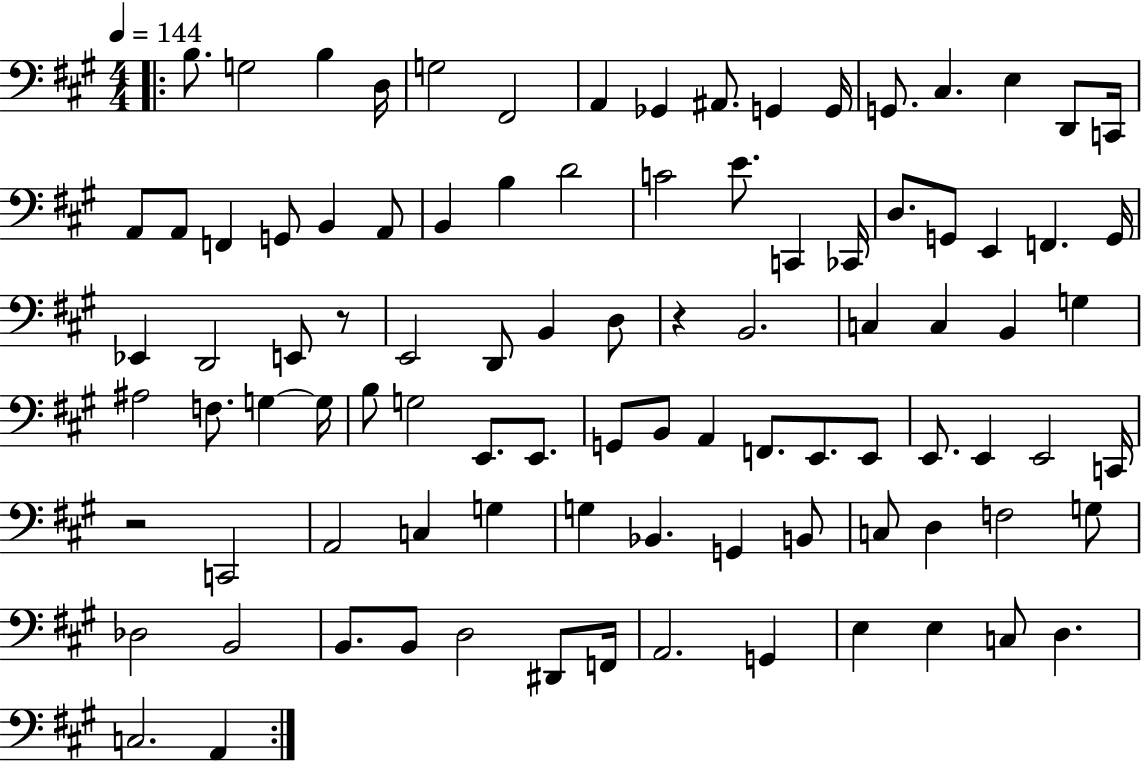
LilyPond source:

{
  \clef bass
  \numericTimeSignature
  \time 4/4
  \key a \major
  \tempo 4 = 144
  \repeat volta 2 { \bar ".|:" b8. g2 b4 d16 | g2 fis,2 | a,4 ges,4 ais,8. g,4 g,16 | g,8. cis4. e4 d,8 c,16 | \break a,8 a,8 f,4 g,8 b,4 a,8 | b,4 b4 d'2 | c'2 e'8. c,4 ces,16 | d8. g,8 e,4 f,4. g,16 | \break ees,4 d,2 e,8 r8 | e,2 d,8 b,4 d8 | r4 b,2. | c4 c4 b,4 g4 | \break ais2 f8. g4~ g16 | b8 g2 e,8. e,8. | g,8 b,8 a,4 f,8. e,8. e,8 | e,8. e,4 e,2 c,16 | \break r2 c,2 | a,2 c4 g4 | g4 bes,4. g,4 b,8 | c8 d4 f2 g8 | \break des2 b,2 | b,8. b,8 d2 dis,8 f,16 | a,2. g,4 | e4 e4 c8 d4. | \break c2. a,4 | }
}